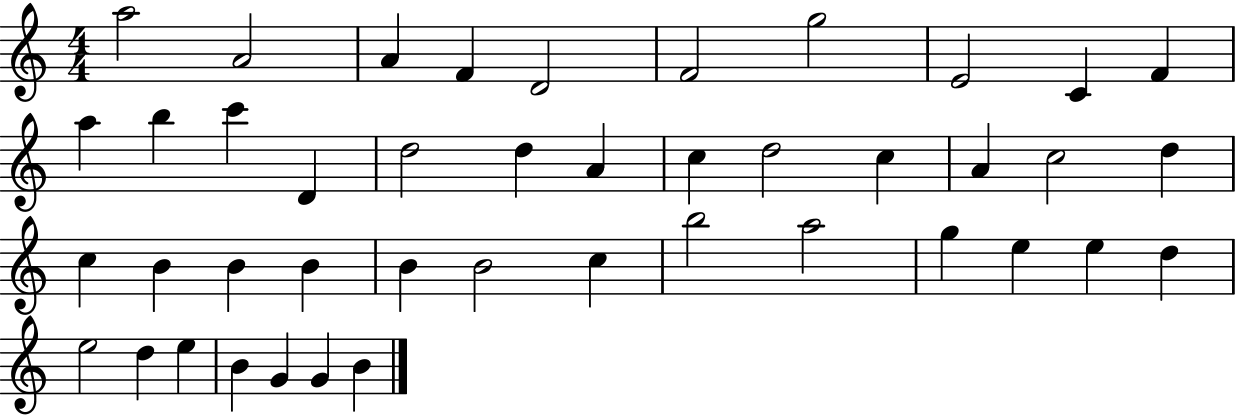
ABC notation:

X:1
T:
M:4/4
L:1/8
K:C
a4 A4 | A2 F2 D4 | F4 g4 | E4 C2 F2 |
a2 b2 c'2 D2 | d4 d2 A2 | c2 d4 c2 | A2 c4 d2 |
c2 B2 B2 B2 | B2 B4 c2 | b4 a4 | g2 e2 e2 d2 |
e4 d2 e2 | B2 G2 G2 B2 |]